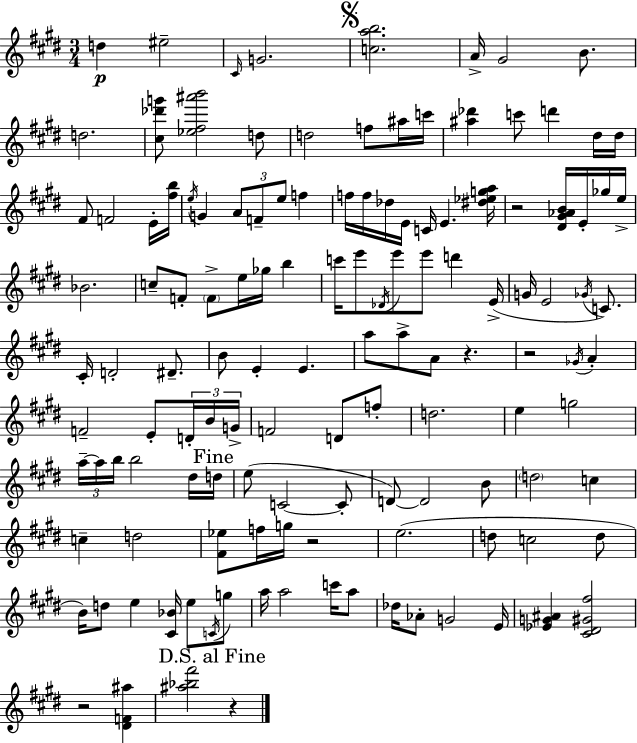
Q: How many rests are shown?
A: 6